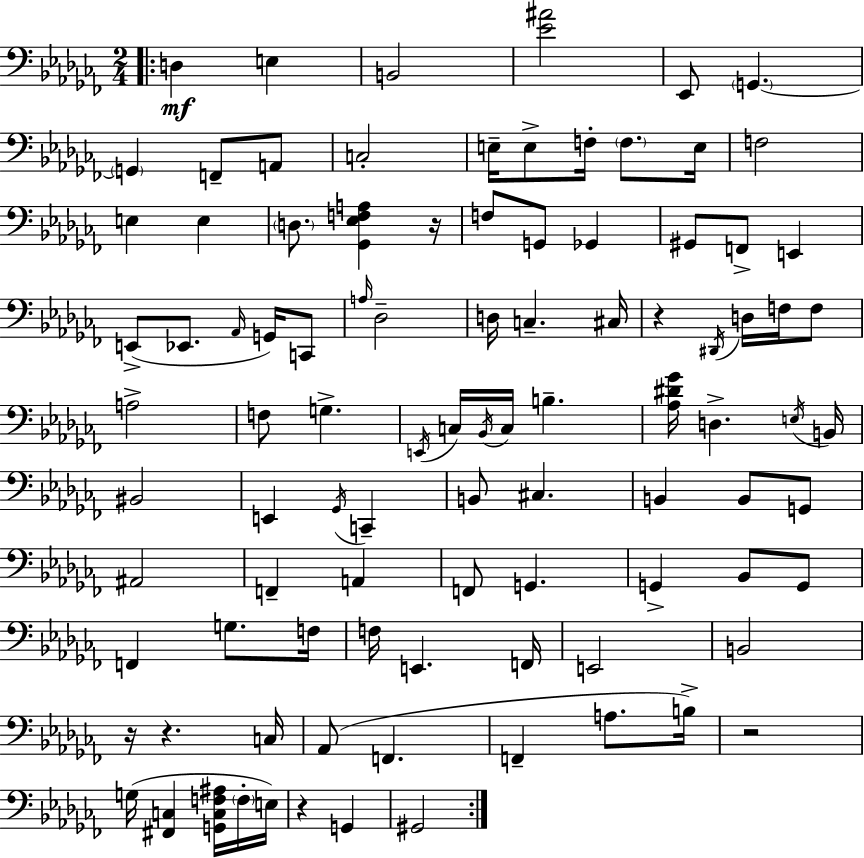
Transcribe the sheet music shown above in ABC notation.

X:1
T:
M:2/4
L:1/8
K:Abm clef=bass
|: !mf!=D,2 =E,2 | =B,,4 | [E^A]4 | E,, =G,,3- |
=G,,2 !tenuto!=F,, =A,, | .=C,4 | !tenuto!=E,/2 !accent!=E, .=F,/2 =F,3/2 =E,/2 | =F,4 |
=E,2 =E,2 | =D,3/2 [G,,E,=F,=A,]2 z/2 | =F, =G,, _G,,2 | ^G,, !accent!=F,, =E,,2 |
(!accent!=E,, _E,,3/2 {A,,/2} =G,,/2) =C,, | {=A,/2} !tenuto!D,4 | =D,/2 !tenuto!=C,3 ^C,/2 | z2 {/^D,,/2} =D,/2 =F,/2 =F, |
!accent!=A,4 | =F, !accent!=G,3 | {/=E,,/2} =C,/2 {/B,,/2} =C,/2 !tenuto!=B,3 | [A,^DG]/2 !accent!=D,3 {/=E,/2} =B,,/2 |
^B,,4 | =E,,2 {/G,,/2} !tenuto!=C,,2 | =B,, ^C,3 | =B,,2 =B,, =G,, |
^A,,4 | !tenuto!=F,,2 =A,,2 | =F,, =G,,3 | !accent!=G,,2 B,, =G,, |
=F,,2 =G,3/2 =F,/2 | =F,/2 =E,,3 =F,,/2 | =E,,4 | =B,,4 |
z/2 z3 =C,/2 | (A,, =F,,3 | !tenuto!=F,,2 =A,3/2 !accent!=B,/2) | z4 |
(=G,/2 [^F,,=C,]2 [=G,,=C,=F,^A,]/2 .=F,/2 =E,/2) | z2 =G,,2 | ^G,,4 :|